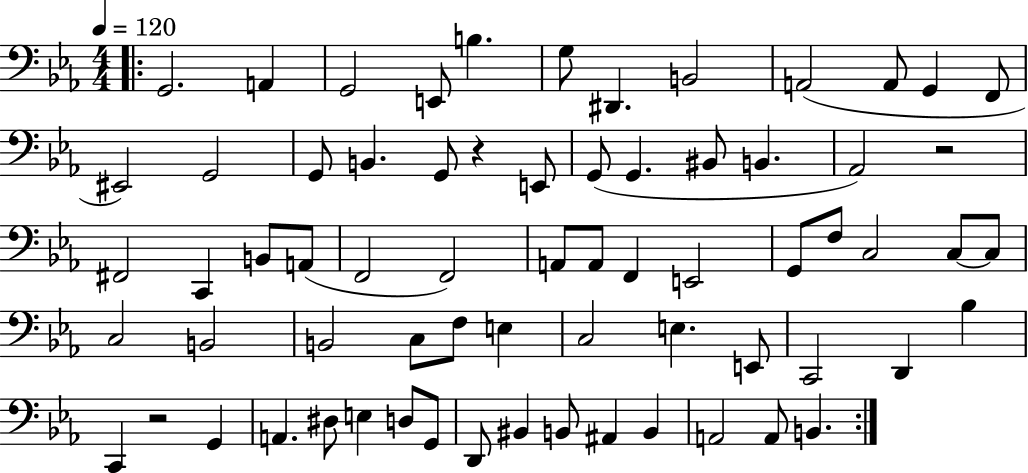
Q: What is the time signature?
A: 4/4